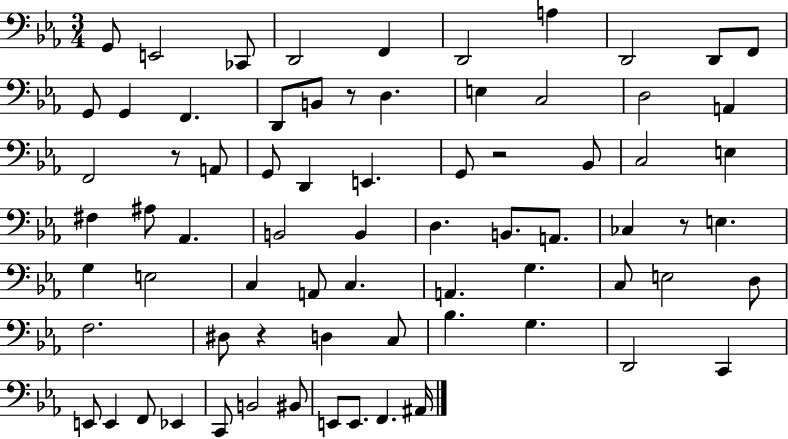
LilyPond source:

{
  \clef bass
  \numericTimeSignature
  \time 3/4
  \key ees \major
  g,8 e,2 ces,8 | d,2 f,4 | d,2 a4 | d,2 d,8 f,8 | \break g,8 g,4 f,4. | d,8 b,8 r8 d4. | e4 c2 | d2 a,4 | \break f,2 r8 a,8 | g,8 d,4 e,4. | g,8 r2 bes,8 | c2 e4 | \break fis4 ais8 aes,4. | b,2 b,4 | d4. b,8. a,8. | ces4 r8 e4. | \break g4 e2 | c4 a,8 c4. | a,4. g4. | c8 e2 d8 | \break f2. | dis8 r4 d4 c8 | bes4. g4. | d,2 c,4 | \break e,8 e,4 f,8 ees,4 | c,8 b,2 bis,8 | e,8 e,8. f,4. ais,16 | \bar "|."
}